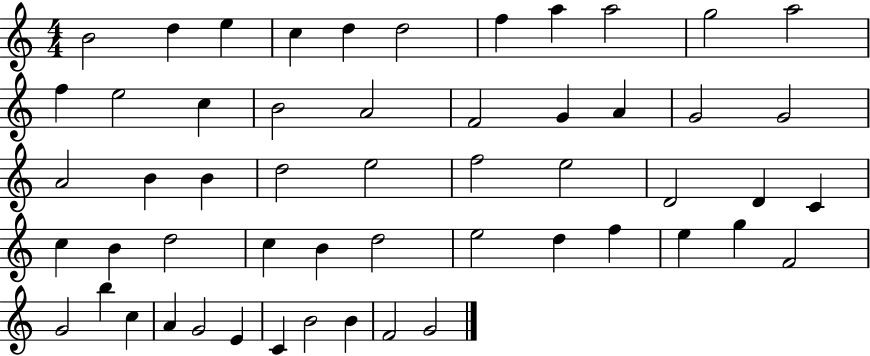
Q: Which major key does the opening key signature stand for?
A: C major